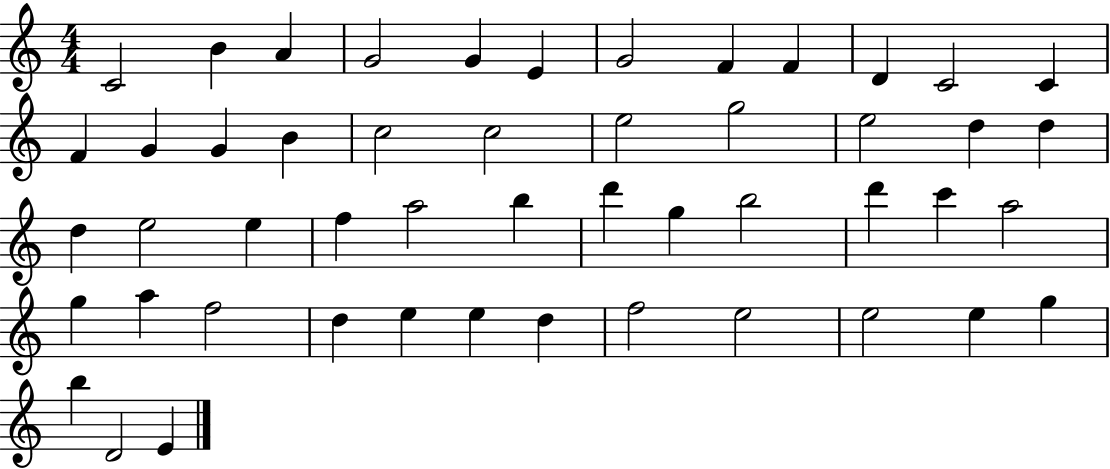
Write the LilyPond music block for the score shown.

{
  \clef treble
  \numericTimeSignature
  \time 4/4
  \key c \major
  c'2 b'4 a'4 | g'2 g'4 e'4 | g'2 f'4 f'4 | d'4 c'2 c'4 | \break f'4 g'4 g'4 b'4 | c''2 c''2 | e''2 g''2 | e''2 d''4 d''4 | \break d''4 e''2 e''4 | f''4 a''2 b''4 | d'''4 g''4 b''2 | d'''4 c'''4 a''2 | \break g''4 a''4 f''2 | d''4 e''4 e''4 d''4 | f''2 e''2 | e''2 e''4 g''4 | \break b''4 d'2 e'4 | \bar "|."
}